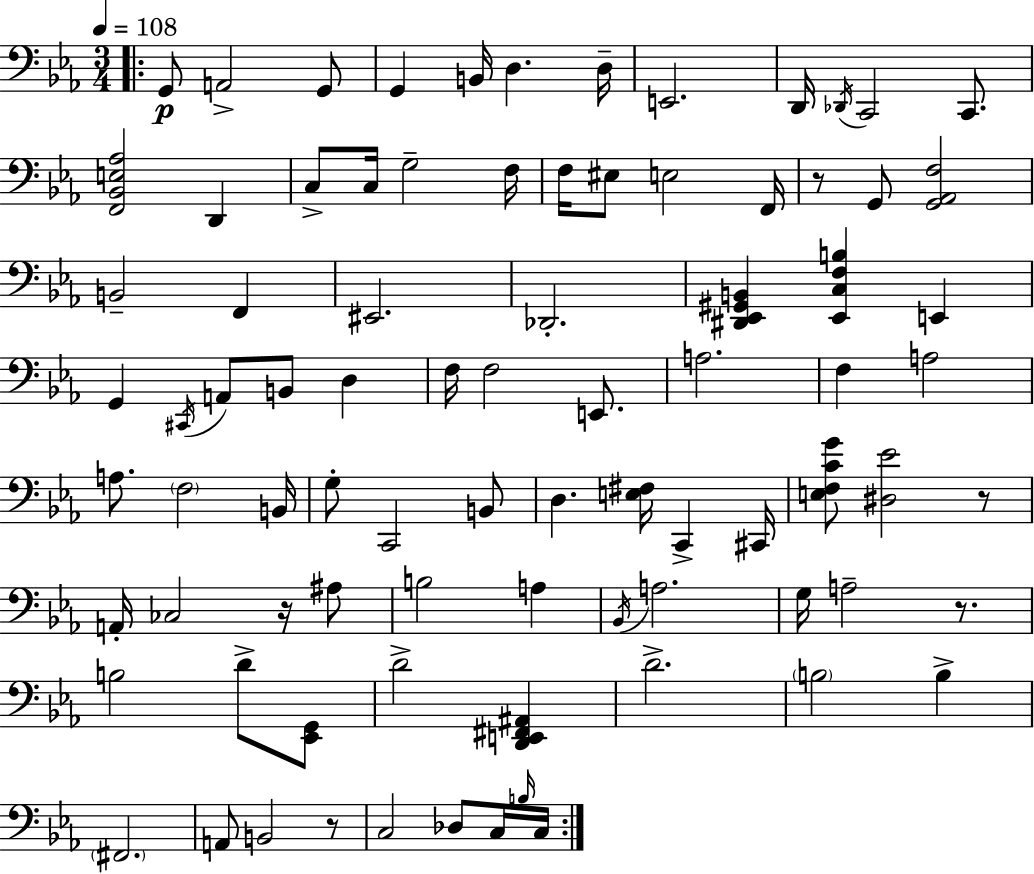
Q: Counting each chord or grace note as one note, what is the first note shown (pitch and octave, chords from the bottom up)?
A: G2